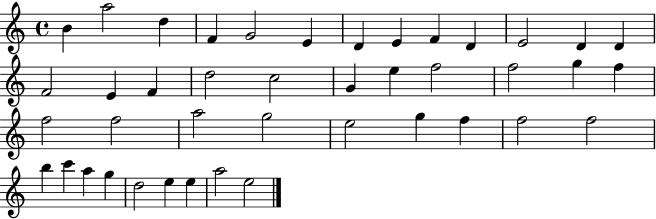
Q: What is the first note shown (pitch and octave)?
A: B4